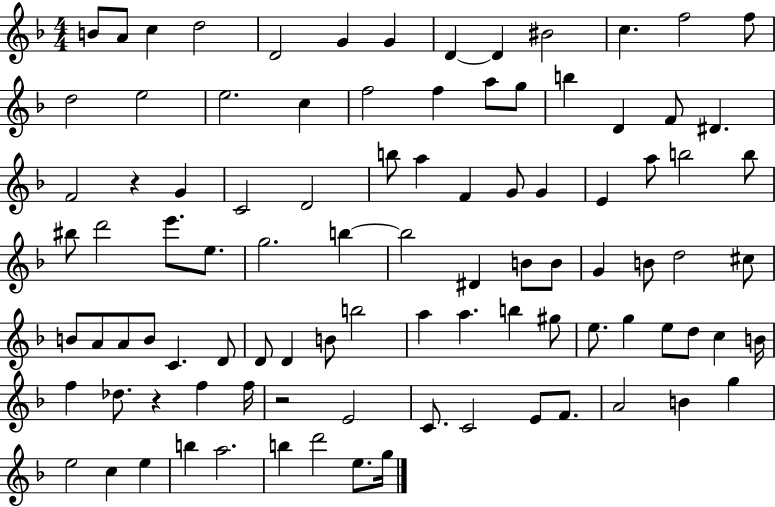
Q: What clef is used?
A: treble